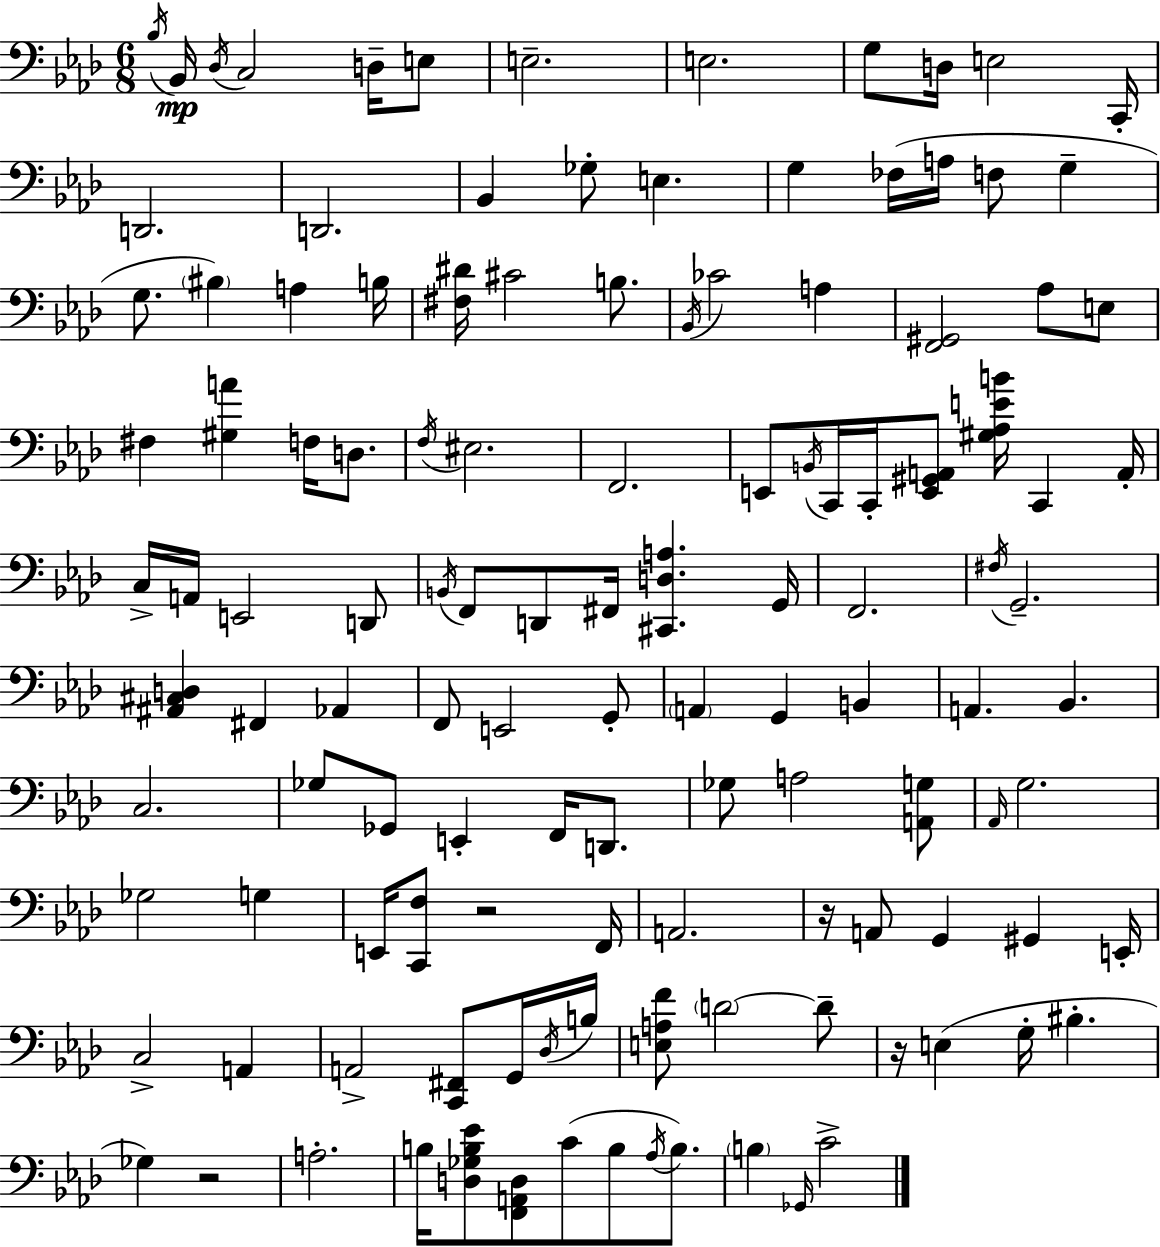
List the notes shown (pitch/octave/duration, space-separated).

{Bb3/s} Bb2/s {Db3/s} C3/h D3/s E3/e E3/h. E3/h. G3/e D3/s E3/h C2/s D2/h. D2/h. Bb2/q Gb3/e E3/q. G3/q Fb3/s A3/s F3/e G3/q G3/e. B#3/q A3/q B3/s [F#3,D#4]/s C#4/h B3/e. {Bb2/s} Cb4/h A3/q [F2,G#2]/h Ab3/e E3/e F#3/q [G#3,A4]/q F3/s D3/e. {F3/s} E#3/h. F2/h. E2/e {B2/s} C2/s C2/s [E2,G#2,A2]/e [G#3,Ab3,E4,B4]/s C2/q A2/s C3/s A2/s E2/h D2/e {B2/s} F2/e D2/e F#2/s [C#2,D3,A3]/q. G2/s F2/h. {F#3/s} G2/h. [A#2,C#3,D3]/q F#2/q Ab2/q F2/e E2/h G2/e A2/q G2/q B2/q A2/q. Bb2/q. C3/h. Gb3/e Gb2/e E2/q F2/s D2/e. Gb3/e A3/h [A2,G3]/e {Ab2/s} G3/h. Gb3/h G3/q E2/s [C2,F3]/e R/h F2/s A2/h. R/s A2/e G2/q G#2/q E2/s C3/h A2/q A2/h [C2,F#2]/e G2/s {Db3/s} B3/s [E3,A3,F4]/e D4/h D4/e R/s E3/q G3/s B#3/q. Gb3/q R/h A3/h. B3/s [D3,Gb3,B3,Eb4]/e [F2,A2,D3]/e C4/e B3/e {Ab3/s} B3/e. B3/q {Gb2/s} C4/h